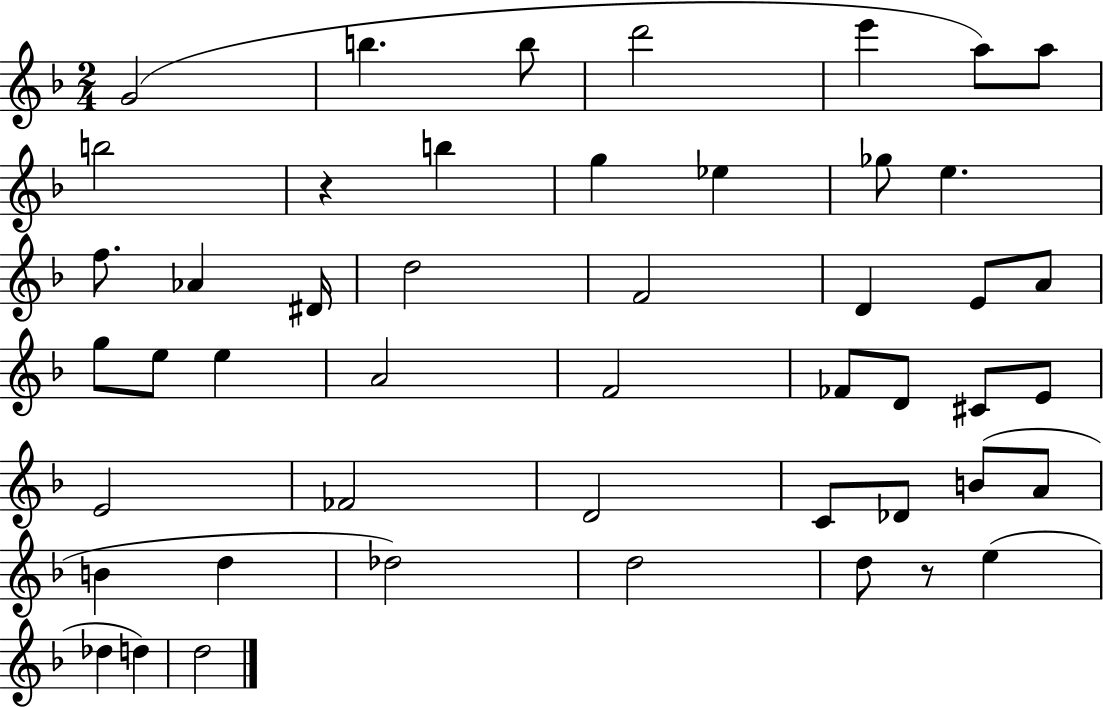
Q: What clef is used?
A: treble